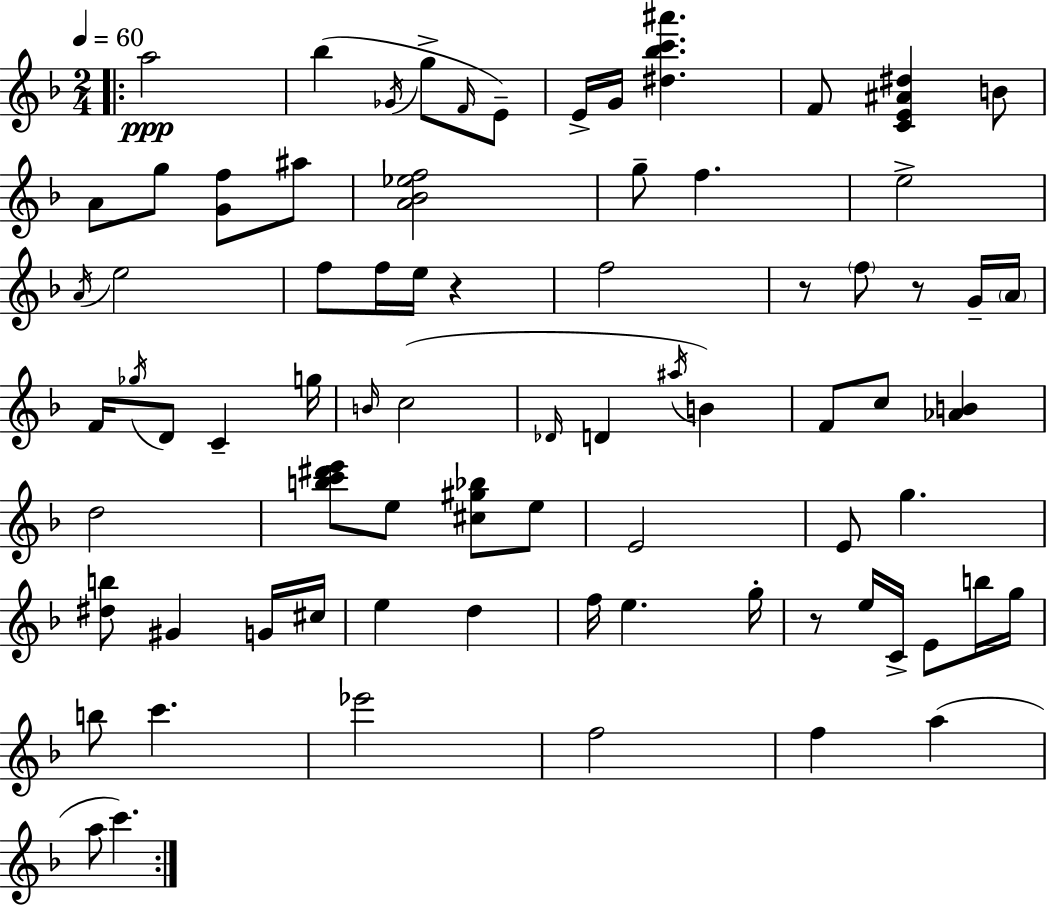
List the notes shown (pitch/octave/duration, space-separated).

A5/h Bb5/q {Gb4/s} G5/e {F4/s} E4/e E4/s G4/s [D#5,Bb5,C6,A#6]/q. F4/e [C4,E4,A#4,D#5]/q B4/e A4/e G5/e [G4,F5]/e A#5/e [A4,Bb4,Eb5,F5]/h G5/e F5/q. E5/h {A4/s} E5/h F5/e F5/s E5/s R/q F5/h R/e F5/e R/e G4/s A4/s F4/s {Gb5/s} D4/e C4/q G5/s {B4/s} C5/h {Db4/s} D4/q {A#5/s} B4/q F4/e C5/e [Ab4,B4]/q D5/h [B5,C6,D#6,E6]/e E5/e [C#5,G#5,Bb5]/e E5/e E4/h E4/e G5/q. [D#5,B5]/e G#4/q G4/s C#5/s E5/q D5/q F5/s E5/q. G5/s R/e E5/s C4/s E4/e B5/s G5/s B5/e C6/q. Eb6/h F5/h F5/q A5/q A5/e C6/q.